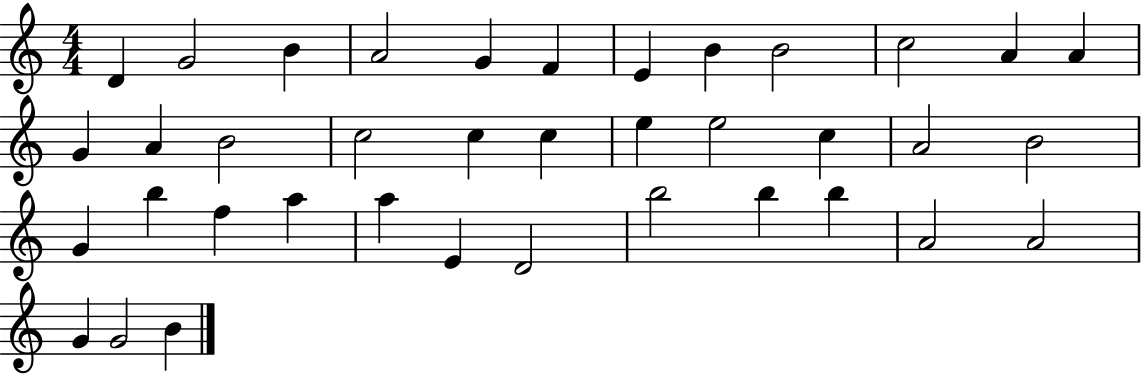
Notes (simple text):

D4/q G4/h B4/q A4/h G4/q F4/q E4/q B4/q B4/h C5/h A4/q A4/q G4/q A4/q B4/h C5/h C5/q C5/q E5/q E5/h C5/q A4/h B4/h G4/q B5/q F5/q A5/q A5/q E4/q D4/h B5/h B5/q B5/q A4/h A4/h G4/q G4/h B4/q